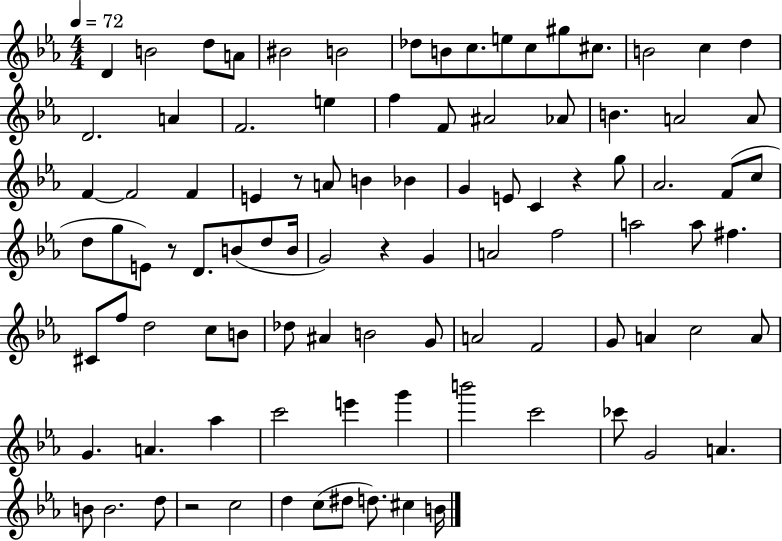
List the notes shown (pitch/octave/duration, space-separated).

D4/q B4/h D5/e A4/e B#4/h B4/h Db5/e B4/e C5/e. E5/e C5/e G#5/e C#5/e. B4/h C5/q D5/q D4/h. A4/q F4/h. E5/q F5/q F4/e A#4/h Ab4/e B4/q. A4/h A4/e F4/q F4/h F4/q E4/q R/e A4/e B4/q Bb4/q G4/q E4/e C4/q R/q G5/e Ab4/h. F4/e C5/e D5/e G5/e E4/e R/e D4/e. B4/e D5/e B4/s G4/h R/q G4/q A4/h F5/h A5/h A5/e F#5/q. C#4/e F5/e D5/h C5/e B4/e Db5/e A#4/q B4/h G4/e A4/h F4/h G4/e A4/q C5/h A4/e G4/q. A4/q. Ab5/q C6/h E6/q G6/q B6/h C6/h Cb6/e G4/h A4/q. B4/e B4/h. D5/e R/h C5/h D5/q C5/e D#5/e D5/e. C#5/q B4/s